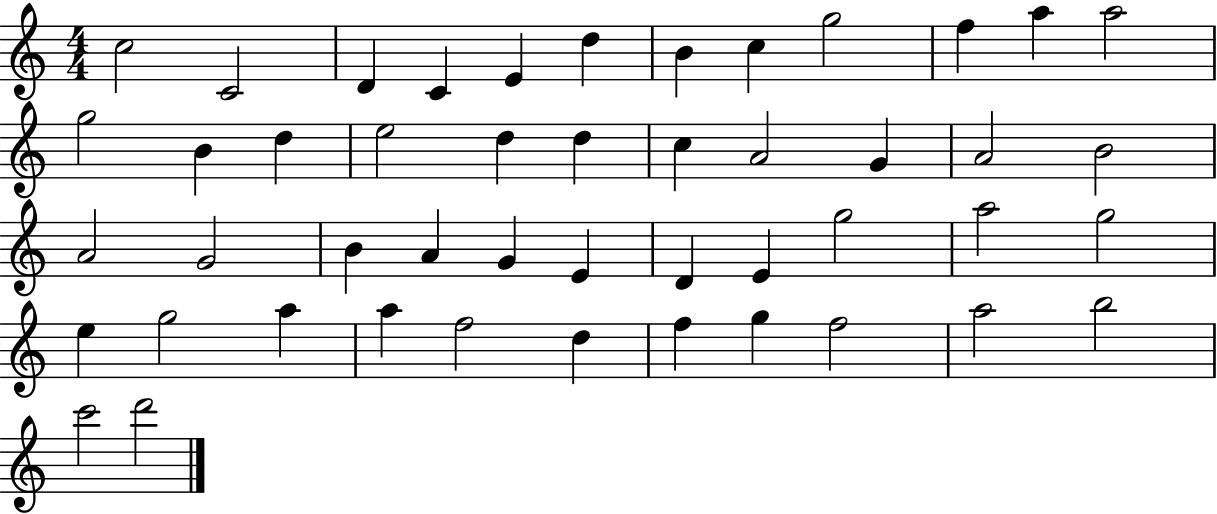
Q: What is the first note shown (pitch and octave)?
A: C5